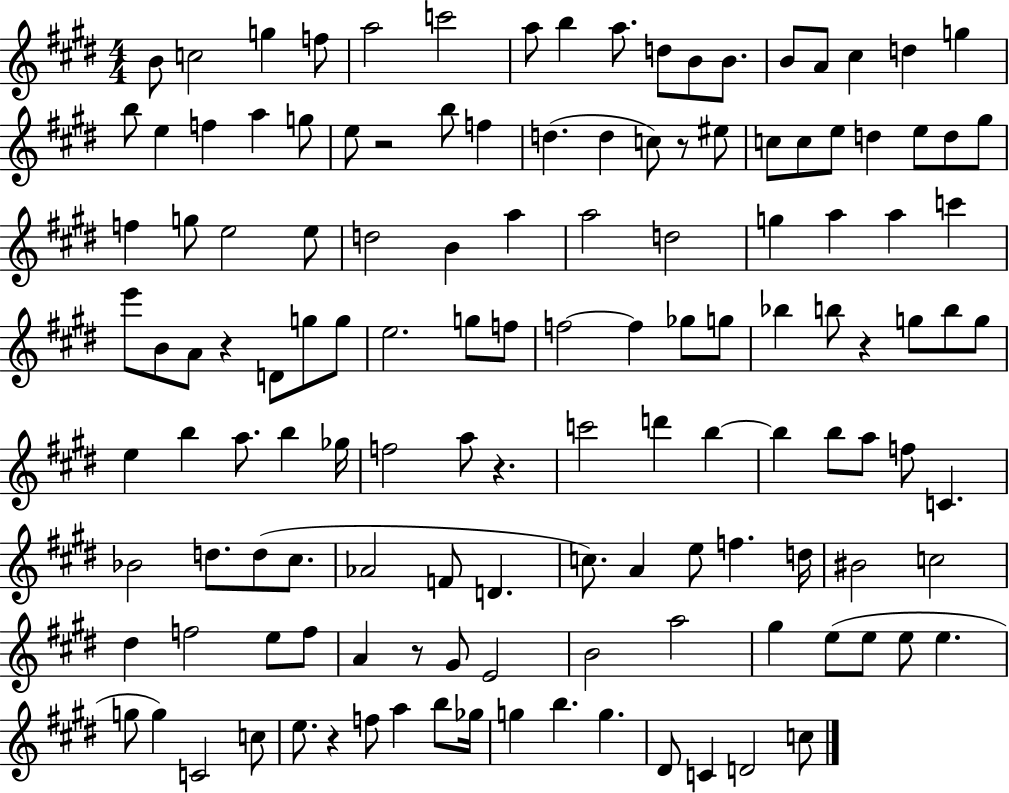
X:1
T:
M:4/4
L:1/8
K:E
B =c4 =g2 =f | a4 =c'4 | a b2 a3/2 =d B B3/2 | B A c2 =d2 =g2 |
b e2 =f2 a2 =g | e z4 b =f2 | (=d3 =d2 =c) z ^e | =c =c e =d2 e =d g |
=f2 =g e4 e | =d4 B2 a2 | a4 =d4 | =g2 a2 a2 =c'2 |
e' B A z2 =D =g =g | e6 =g =f | =f4- =f2 _g =g | _b2 =b z2 =g =b =g |
e2 b2 a3/2 b2 _g/2 | =f4 a z3 | =c'4 =d'2 b2- | b2 b a =f =C3 |
_B4 =d3/2 (=d c3/2 | _A4 =F =D3 | =c3/2) A2 e =f3 =d/2 | ^B4 =c4 |
d2 =f4 e =f | A2 z G E4 | B4 a4 | g2 (e e e e3 |
=g =g2) =C4 =c | e3/2 z2 =f a2 b _g/2 | =g2 b3 =g3 | D =C2 =D4 =c |]